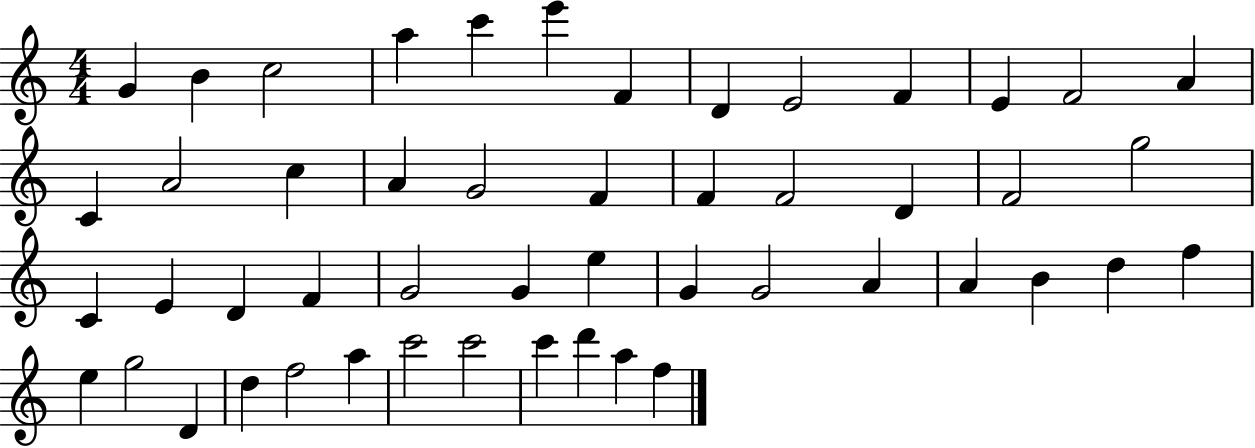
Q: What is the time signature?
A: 4/4